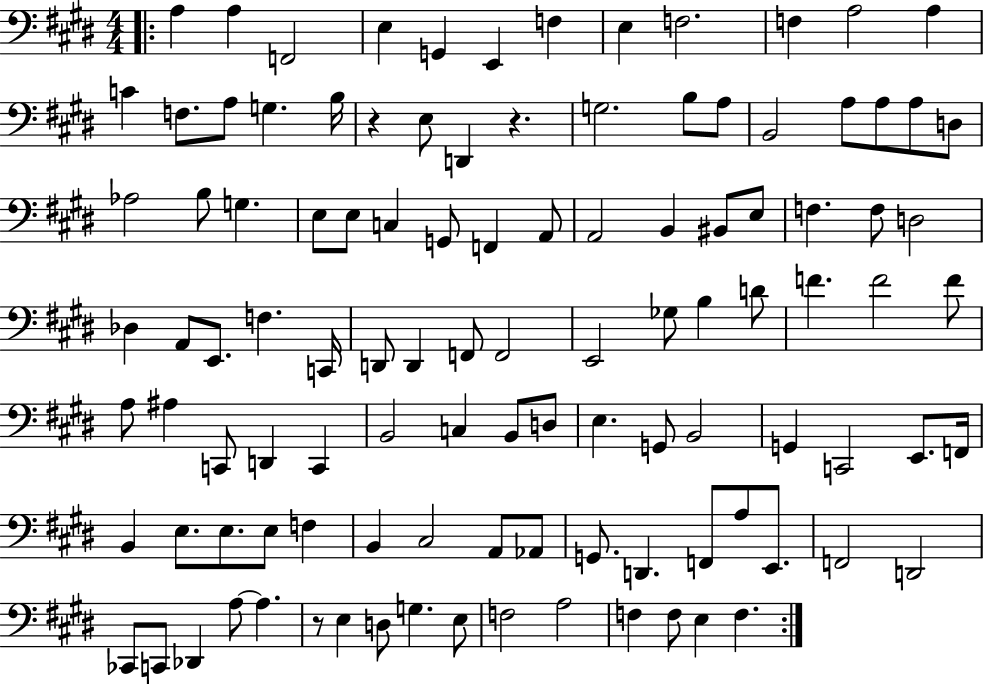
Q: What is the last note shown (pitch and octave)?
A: F3